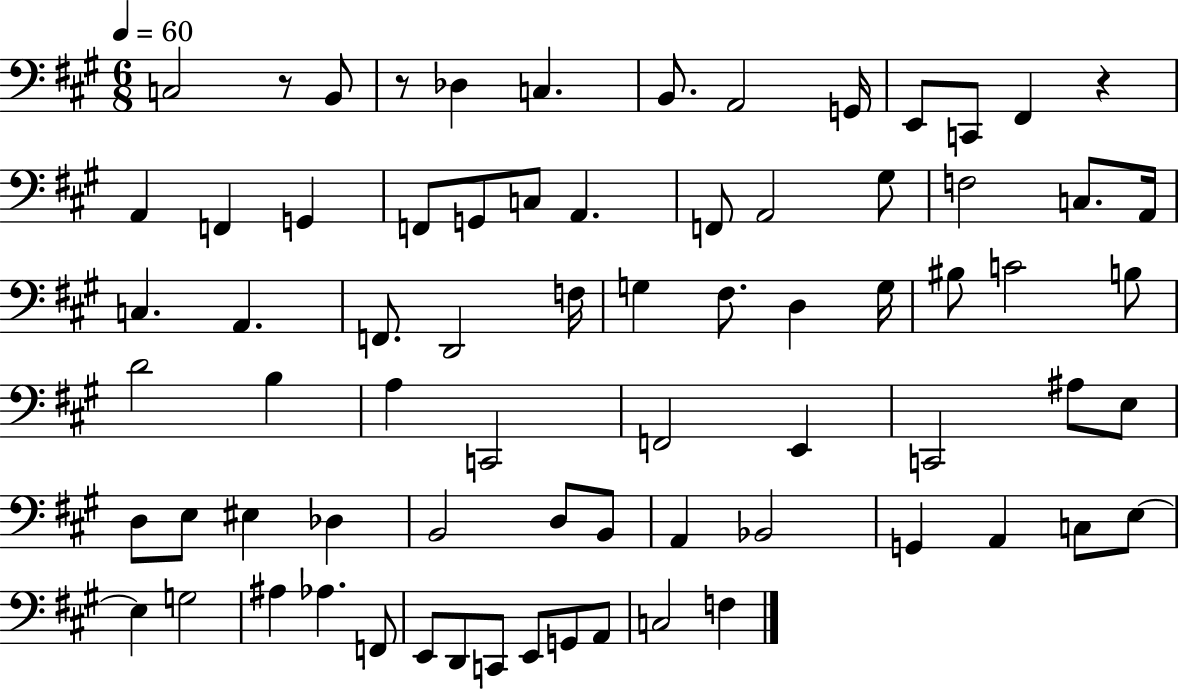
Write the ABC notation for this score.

X:1
T:
M:6/8
L:1/8
Q:1/4=60
K:A clef=bass
=C,4 z B,, | z _D,2 =C,3 | B,,3/2 A,,4 =G,,/2 | E,, =C,, F,,2 z2 |
A,,2 =F,,2 =G,,2 | =F,, =G,, =C, A,,3 | =F,, A,,4 G, | =F,4 =C,3/2 A,,/2 |
=C,3 A,,3 | =F,,3/2 D,,4 =F,/2 | =G,2 F,3/2 D,2 =G,/2 | ^B, =C4 =B, |
D4 B,2 | A,2 =C,,4 | =F,,4 E,,2 | =C,,4 ^A, E, |
D, E, ^E,2 _D,2 | B,,4 D, B,, | A,,2 _B,,4 | =G,,2 A,,2 =C, E,- |
E,2 =G,4 | ^A,2 _A,3 =F,, | E,, D,, =C,, E,, =G,, A,, | =C,4 =F,2 |]